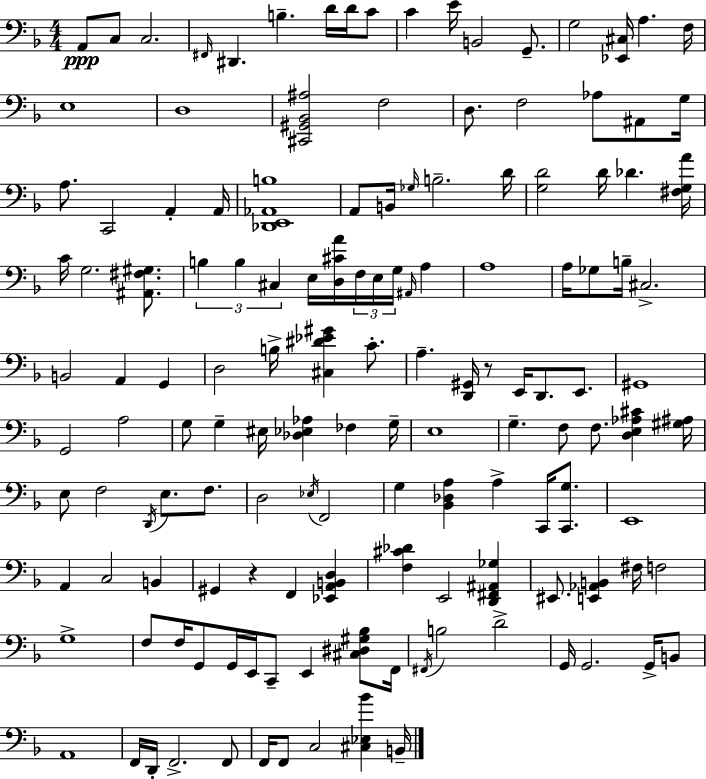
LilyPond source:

{
  \clef bass
  \numericTimeSignature
  \time 4/4
  \key d \minor
  a,8\ppp c8 c2. | \grace { fis,16 } dis,4. b4.-- d'16 d'16 c'8 | c'4 e'16 b,2 g,8.-- | g2 <ees, cis>16 a4. f16 | \break e1 | d1 | <cis, gis, bes, ais>2 f2 | d8. f2 aes8 ais,8 g16 | \break a8. c,2 a,4-. a,16 | <des, e, aes, b>1 | a,8 b,16 \grace { ges16 } b2.-- d'16 | <g d'>2 d'16 des'4. <fis g a'>16 | \break c'16 g2. <ais, fis gis>8. | \tuplet 3/2 { b4 b4 cis4 } e16 <d cis' a'>16 \tuplet 3/2 { f16 e16 g16 } \grace { ais,16 } a4 | a1 | a16 ges8 b16-- cis2.-> | \break b,2 a,4 g,4 | d2 b16-> <cis dis' ees' gis'>4 c'8.-. | a4.-- <d, gis,>16 r8 e,16 d,8. e,8. | gis,1 | \break g,2 a2 | g8 g4-- eis16 <des ees aes>4 fes4 g16-- | e1 | g4.-- f8 f8. <d e aes cis'>4 <gis ais>16 | \break e8 f2 \acciaccatura { d,16 } e8. f8. | d2 \acciaccatura { ees16 } f,2 | g4 <bes, des a>4 a4-> c,16 <c, g>8. | e,1 | \break a,4 c2 b,4 | gis,4 r4 f,4 <ees, a, b, d>4 | <f cis' des'>4 e,2 <d, fis, ais, ges>4 | eis,8. <e, aes, b,>4 fis16 f2 | \break g1-> | f8 f16 g,8 g,16 e,16 c,8-- e,4 <cis dis gis bes>8 f,16 | \acciaccatura { fis,16 } b2 d'2-> | g,16 g,2. g,16-> b,8 | \break a,1 | f,16 d,16-. f,2.-> f,8 | f,16 f,8 c2 <cis ees bes'>4 b,16-- | \bar "|."
}